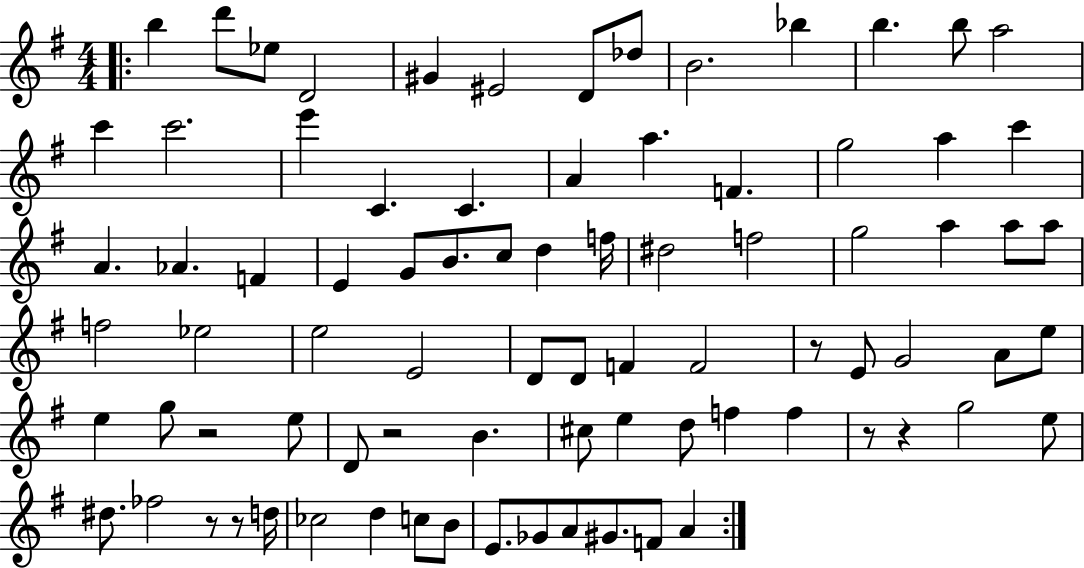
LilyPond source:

{
  \clef treble
  \numericTimeSignature
  \time 4/4
  \key g \major
  \repeat volta 2 { \bar ".|:" b''4 d'''8 ees''8 d'2 | gis'4 eis'2 d'8 des''8 | b'2. bes''4 | b''4. b''8 a''2 | \break c'''4 c'''2. | e'''4 c'4. c'4. | a'4 a''4. f'4. | g''2 a''4 c'''4 | \break a'4. aes'4. f'4 | e'4 g'8 b'8. c''8 d''4 f''16 | dis''2 f''2 | g''2 a''4 a''8 a''8 | \break f''2 ees''2 | e''2 e'2 | d'8 d'8 f'4 f'2 | r8 e'8 g'2 a'8 e''8 | \break e''4 g''8 r2 e''8 | d'8 r2 b'4. | cis''8 e''4 d''8 f''4 f''4 | r8 r4 g''2 e''8 | \break dis''8. fes''2 r8 r8 d''16 | ces''2 d''4 c''8 b'8 | e'8. ges'8 a'8 gis'8. f'8 a'4 | }
}